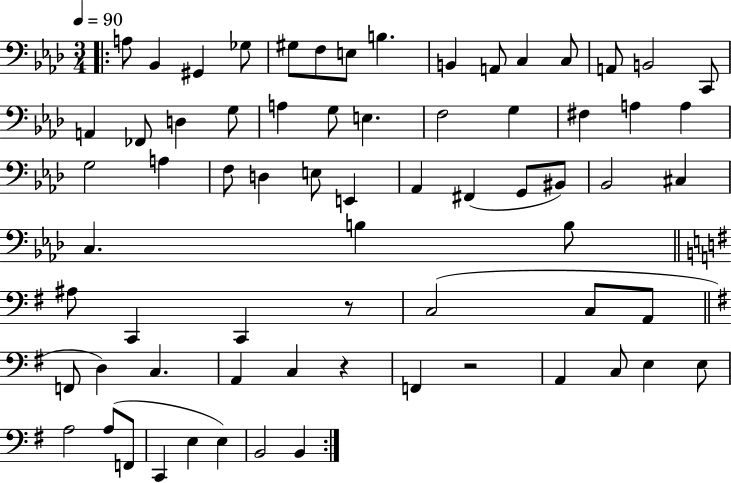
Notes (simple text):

A3/e Bb2/q G#2/q Gb3/e G#3/e F3/e E3/e B3/q. B2/q A2/e C3/q C3/e A2/e B2/h C2/e A2/q Fb2/e D3/q G3/e A3/q G3/e E3/q. F3/h G3/q F#3/q A3/q A3/q G3/h A3/q F3/e D3/q E3/e E2/q Ab2/q F#2/q G2/e B#2/e Bb2/h C#3/q C3/q. B3/q B3/e A#3/e C2/q C2/q R/e C3/h C3/e A2/e F2/e D3/q C3/q. A2/q C3/q R/q F2/q R/h A2/q C3/e E3/q E3/e A3/h A3/e F2/e C2/q E3/q E3/q B2/h B2/q